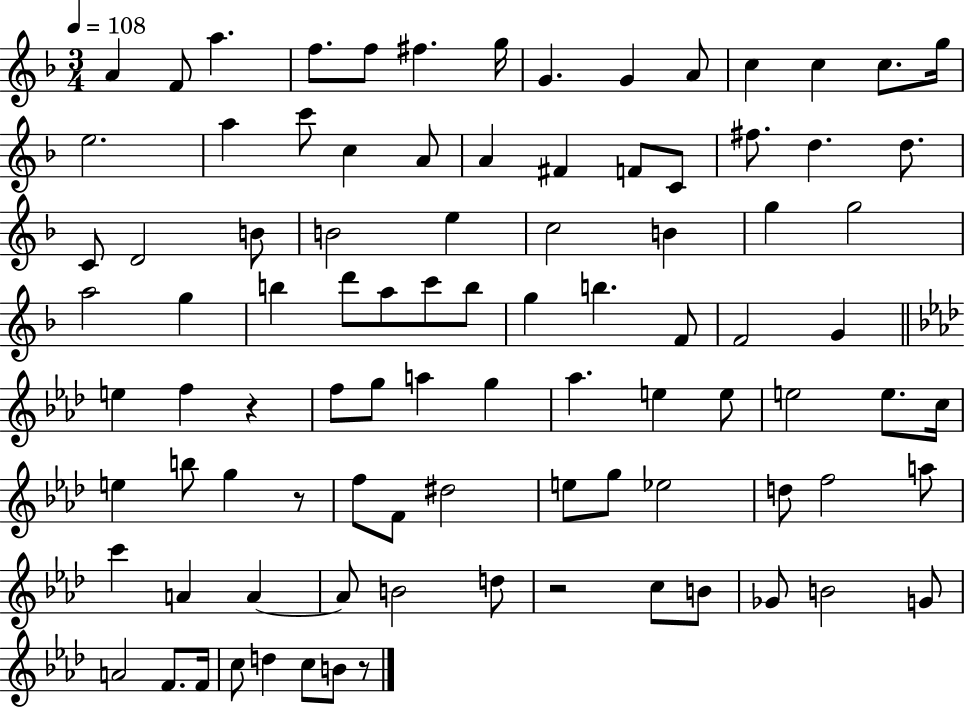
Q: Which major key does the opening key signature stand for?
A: F major